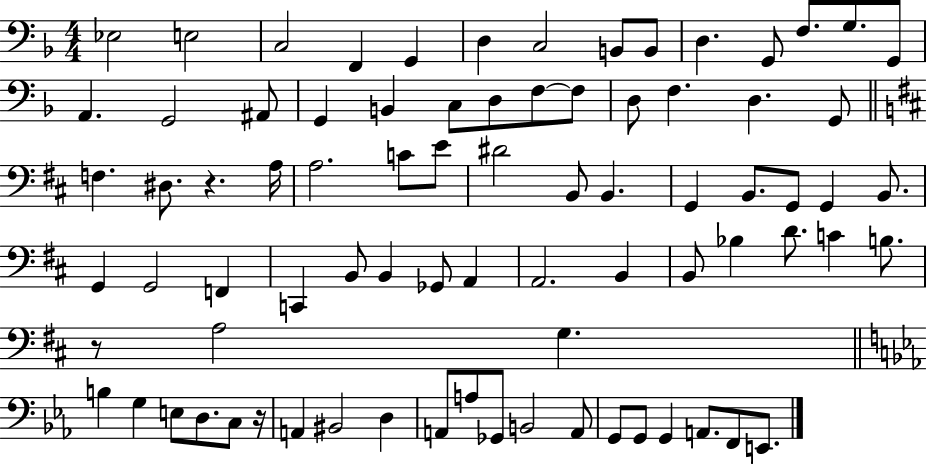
{
  \clef bass
  \numericTimeSignature
  \time 4/4
  \key f \major
  ees2 e2 | c2 f,4 g,4 | d4 c2 b,8 b,8 | d4. g,8 f8. g8. g,8 | \break a,4. g,2 ais,8 | g,4 b,4 c8 d8 f8~ f8 | d8 f4. d4. g,8 | \bar "||" \break \key d \major f4. dis8. r4. a16 | a2. c'8 e'8 | dis'2 b,8 b,4. | g,4 b,8. g,8 g,4 b,8. | \break g,4 g,2 f,4 | c,4 b,8 b,4 ges,8 a,4 | a,2. b,4 | b,8 bes4 d'8. c'4 b8. | \break r8 a2 g4. | \bar "||" \break \key ees \major b4 g4 e8 d8. c8 r16 | a,4 bis,2 d4 | a,8 a8 ges,8 b,2 a,8 | g,8 g,8 g,4 a,8. f,8 e,8. | \break \bar "|."
}